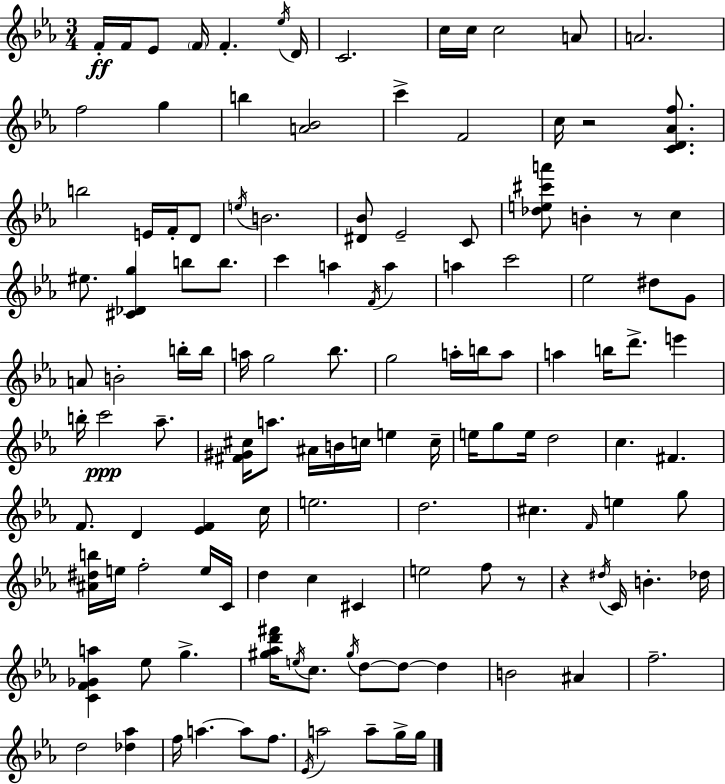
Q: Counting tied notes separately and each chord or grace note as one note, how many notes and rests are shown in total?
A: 129